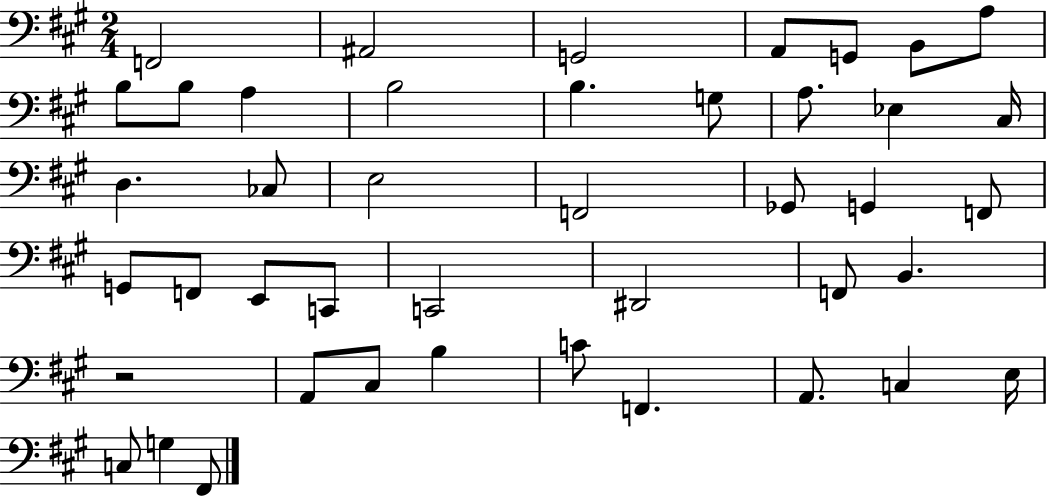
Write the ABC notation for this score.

X:1
T:
M:2/4
L:1/8
K:A clef=bass
=F,,4 | ^A,,4 | =G,,4 | A,, =G,, B,, A, |
B, B, A,2 | B,4 | B,3 =G, | A,3/2 _E,2 C,/2 |
D,3 _C, | E,4 | =F,,4 | _G,, =G,,2 =F,, |
=G,, =F,, E,, =C,, | =C,,4 | ^D,,4 | =F,, B,,3 |
z4 | A,, C, B,2 | =C =F,,3 | A,,3/2 =C,2 E,/2 |
=C, =G,2 F,, |]